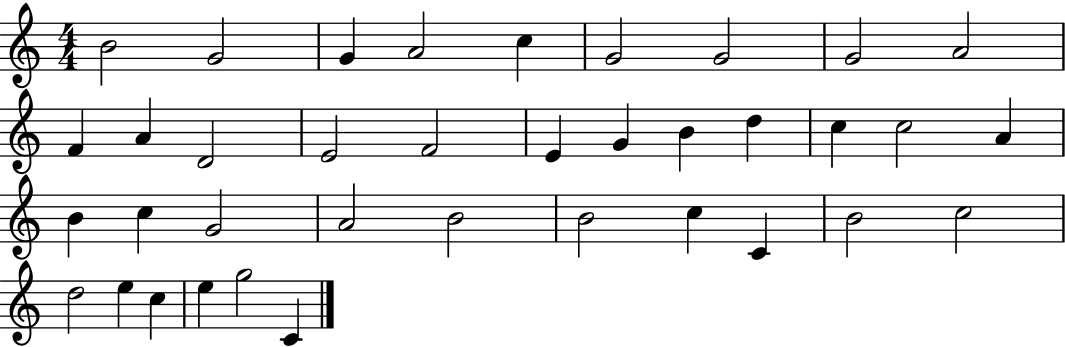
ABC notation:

X:1
T:
M:4/4
L:1/8
K:C
B4 G4 | G2 A4 c2 | G4 G4 | G4 A4 |
F2 A2 D4 | E4 F4 | E2 G2 B2 d2 | c2 c4 A2 |
B2 c2 G4 | A4 B4 | B4 c2 C2 | B4 c4 |
d4 e2 c2 | e2 g4 C2 |]